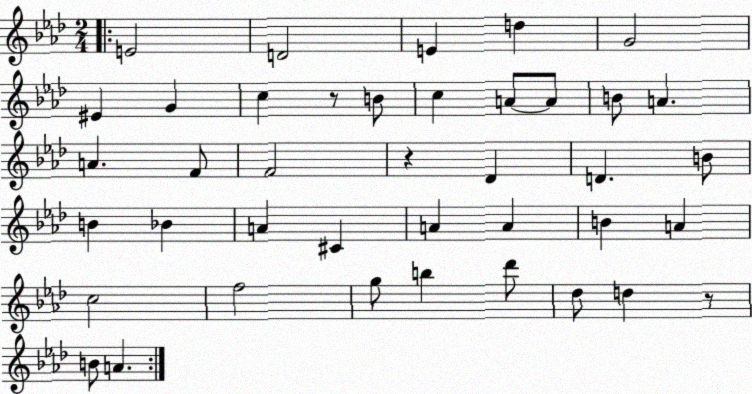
X:1
T:
M:2/4
L:1/8
K:Ab
|: =E4 | =D4 | =E2 =d2 | G4 |
^E2 G2 | c2 z =B | c2 =A- =A | =B =A3 |
=A3 F | F4 | z2 D2 | =D3 =B |
=B2 _B2 | =A2 ^C2 | =A2 =A2 | =B2 =A2 |
c4 | f4 | g =b2 d' | d =d2 z |
=B =A3 :|